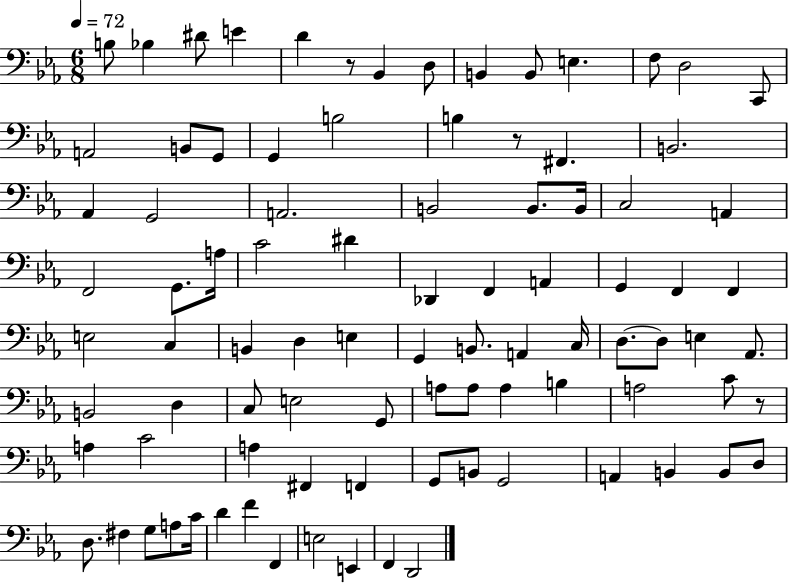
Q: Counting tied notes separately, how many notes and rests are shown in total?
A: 91